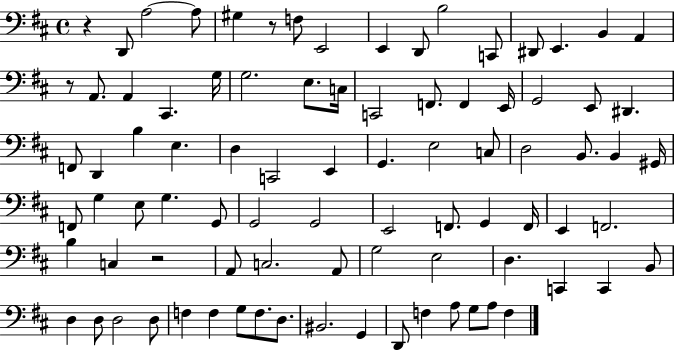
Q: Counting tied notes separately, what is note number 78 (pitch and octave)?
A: D2